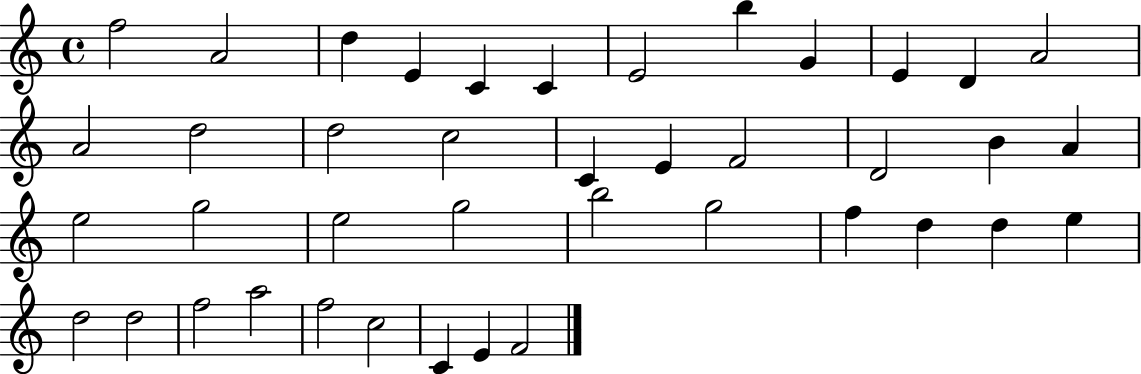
{
  \clef treble
  \time 4/4
  \defaultTimeSignature
  \key c \major
  f''2 a'2 | d''4 e'4 c'4 c'4 | e'2 b''4 g'4 | e'4 d'4 a'2 | \break a'2 d''2 | d''2 c''2 | c'4 e'4 f'2 | d'2 b'4 a'4 | \break e''2 g''2 | e''2 g''2 | b''2 g''2 | f''4 d''4 d''4 e''4 | \break d''2 d''2 | f''2 a''2 | f''2 c''2 | c'4 e'4 f'2 | \break \bar "|."
}